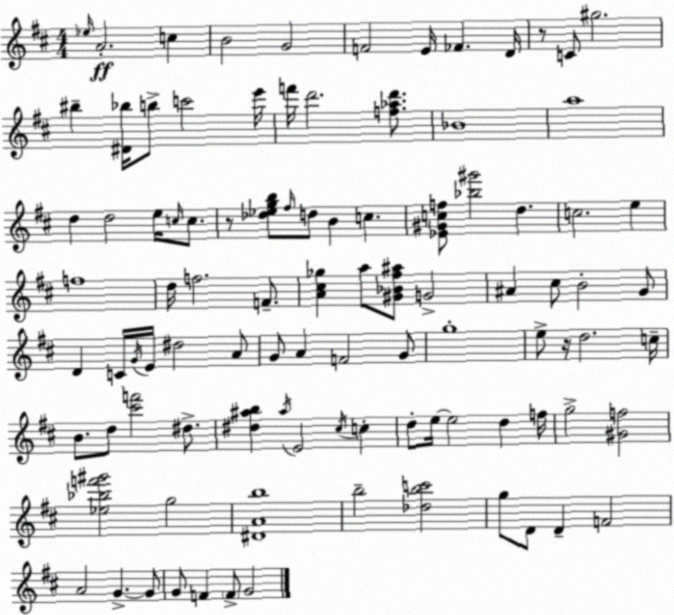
X:1
T:
M:4/4
L:1/8
K:D
{_e/2} !ff!.A6 =c2 | B4 G4 | =F4 E/2 _F3 D/2 | z =C ^g6 |
!tenuto!^b2 [^D_b]/2 !accent!=b =c'4 e'/2 | =f'/2 d'6 [=f_ad']3/2 | _B8 | a8 |
d2 d4 e/2 {=c/2} =c3/2 | z [_d_egb] {f/2} =d B2 =c3 | [_E^G=c=f] [_b^g']4 d3 | =c6 e2 |
=f8 | d/2 =f6 !tenuto!=F3/2 | [Ac_g]2 a [^G_Bf^a] !accent!=G4 | ^A2 c .B4 G |
D2 =C/2 {/G/2} E/2 ^d4 A | G A2 =F4 G | .g8 | !accent!e z/2 d6 !tenuto!=c/2 |
B3/2 d [c'=f']4 !accent!^d3/2 | [^d^ab]2 {/^a/2} E4 {/c/2} .=c2 | .d e/2- e4 d2 =f/2 | !accent!g4 [^G=f]4 |
[_e_b=f'^g']4 =g4 | [^DAb]8 | !tenuto!b4 [_db=c']4 | g D !tenuto!D2 =F4 |
A4 !accent!G3- G | G =F2 !accent!=F G4 |]